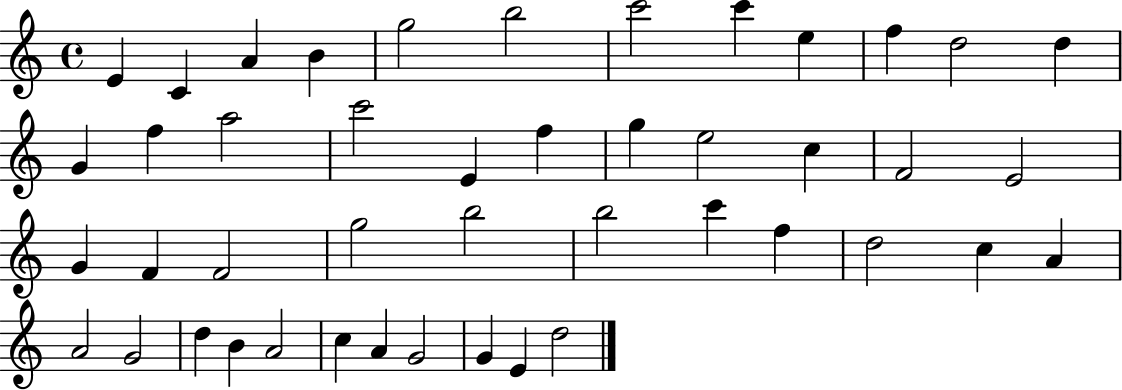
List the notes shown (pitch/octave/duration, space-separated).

E4/q C4/q A4/q B4/q G5/h B5/h C6/h C6/q E5/q F5/q D5/h D5/q G4/q F5/q A5/h C6/h E4/q F5/q G5/q E5/h C5/q F4/h E4/h G4/q F4/q F4/h G5/h B5/h B5/h C6/q F5/q D5/h C5/q A4/q A4/h G4/h D5/q B4/q A4/h C5/q A4/q G4/h G4/q E4/q D5/h